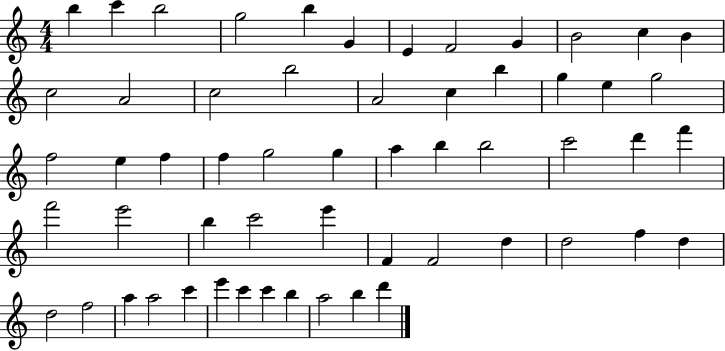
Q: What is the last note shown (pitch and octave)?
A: D6